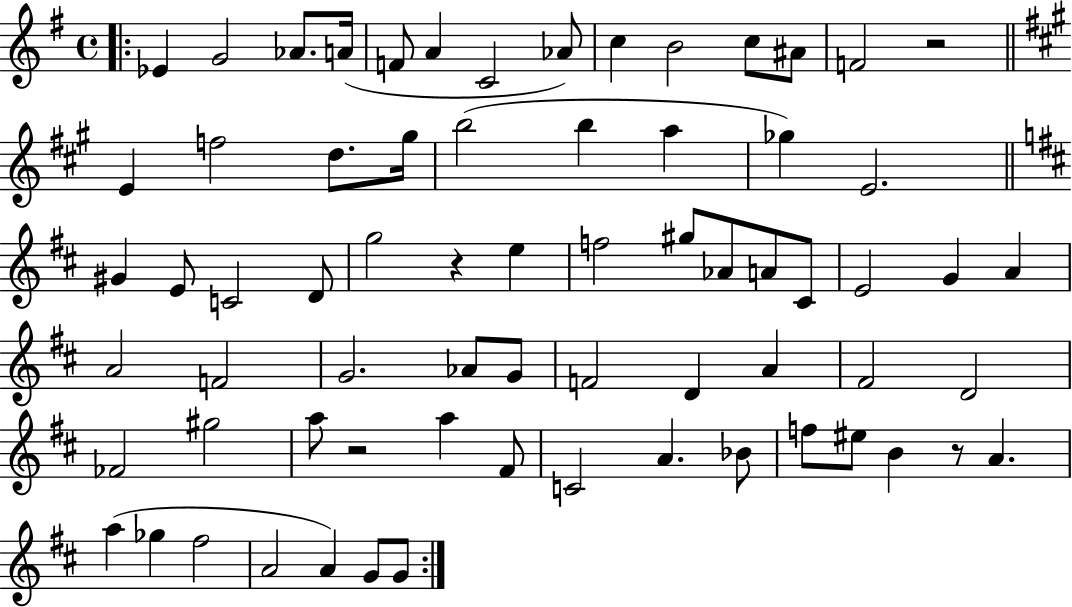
Eb4/q G4/h Ab4/e. A4/s F4/e A4/q C4/h Ab4/e C5/q B4/h C5/e A#4/e F4/h R/h E4/q F5/h D5/e. G#5/s B5/h B5/q A5/q Gb5/q E4/h. G#4/q E4/e C4/h D4/e G5/h R/q E5/q F5/h G#5/e Ab4/e A4/e C#4/e E4/h G4/q A4/q A4/h F4/h G4/h. Ab4/e G4/e F4/h D4/q A4/q F#4/h D4/h Fb4/h G#5/h A5/e R/h A5/q F#4/e C4/h A4/q. Bb4/e F5/e E#5/e B4/q R/e A4/q. A5/q Gb5/q F#5/h A4/h A4/q G4/e G4/e